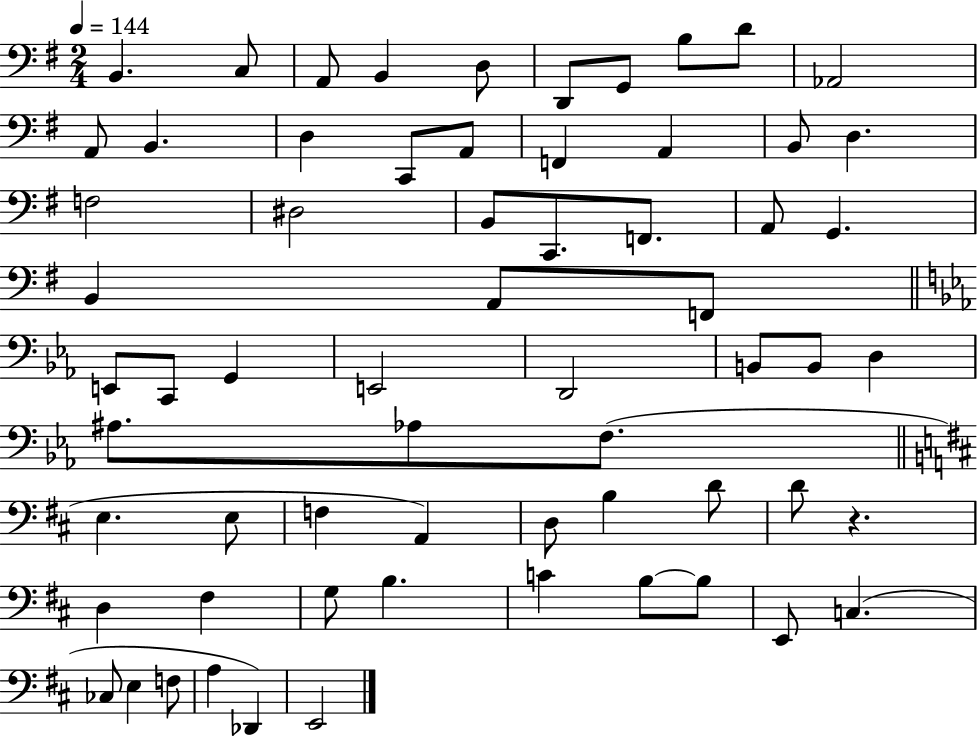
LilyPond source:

{
  \clef bass
  \numericTimeSignature
  \time 2/4
  \key g \major
  \tempo 4 = 144
  b,4. c8 | a,8 b,4 d8 | d,8 g,8 b8 d'8 | aes,2 | \break a,8 b,4. | d4 c,8 a,8 | f,4 a,4 | b,8 d4. | \break f2 | dis2 | b,8 c,8. f,8. | a,8 g,4. | \break b,4 a,8 f,8 | \bar "||" \break \key ees \major e,8 c,8 g,4 | e,2 | d,2 | b,8 b,8 d4 | \break ais8. aes8 f8.( | \bar "||" \break \key d \major e4. e8 | f4 a,4) | d8 b4 d'8 | d'8 r4. | \break d4 fis4 | g8 b4. | c'4 b8~ b8 | e,8 c4.( | \break ces8 e4 f8 | a4 des,4) | e,2 | \bar "|."
}